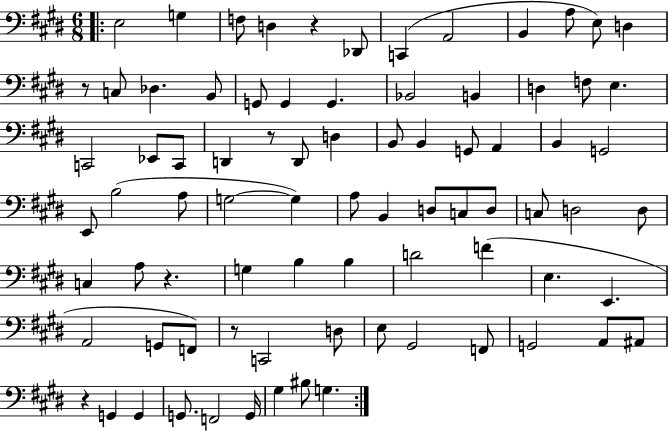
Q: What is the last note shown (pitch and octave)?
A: G3